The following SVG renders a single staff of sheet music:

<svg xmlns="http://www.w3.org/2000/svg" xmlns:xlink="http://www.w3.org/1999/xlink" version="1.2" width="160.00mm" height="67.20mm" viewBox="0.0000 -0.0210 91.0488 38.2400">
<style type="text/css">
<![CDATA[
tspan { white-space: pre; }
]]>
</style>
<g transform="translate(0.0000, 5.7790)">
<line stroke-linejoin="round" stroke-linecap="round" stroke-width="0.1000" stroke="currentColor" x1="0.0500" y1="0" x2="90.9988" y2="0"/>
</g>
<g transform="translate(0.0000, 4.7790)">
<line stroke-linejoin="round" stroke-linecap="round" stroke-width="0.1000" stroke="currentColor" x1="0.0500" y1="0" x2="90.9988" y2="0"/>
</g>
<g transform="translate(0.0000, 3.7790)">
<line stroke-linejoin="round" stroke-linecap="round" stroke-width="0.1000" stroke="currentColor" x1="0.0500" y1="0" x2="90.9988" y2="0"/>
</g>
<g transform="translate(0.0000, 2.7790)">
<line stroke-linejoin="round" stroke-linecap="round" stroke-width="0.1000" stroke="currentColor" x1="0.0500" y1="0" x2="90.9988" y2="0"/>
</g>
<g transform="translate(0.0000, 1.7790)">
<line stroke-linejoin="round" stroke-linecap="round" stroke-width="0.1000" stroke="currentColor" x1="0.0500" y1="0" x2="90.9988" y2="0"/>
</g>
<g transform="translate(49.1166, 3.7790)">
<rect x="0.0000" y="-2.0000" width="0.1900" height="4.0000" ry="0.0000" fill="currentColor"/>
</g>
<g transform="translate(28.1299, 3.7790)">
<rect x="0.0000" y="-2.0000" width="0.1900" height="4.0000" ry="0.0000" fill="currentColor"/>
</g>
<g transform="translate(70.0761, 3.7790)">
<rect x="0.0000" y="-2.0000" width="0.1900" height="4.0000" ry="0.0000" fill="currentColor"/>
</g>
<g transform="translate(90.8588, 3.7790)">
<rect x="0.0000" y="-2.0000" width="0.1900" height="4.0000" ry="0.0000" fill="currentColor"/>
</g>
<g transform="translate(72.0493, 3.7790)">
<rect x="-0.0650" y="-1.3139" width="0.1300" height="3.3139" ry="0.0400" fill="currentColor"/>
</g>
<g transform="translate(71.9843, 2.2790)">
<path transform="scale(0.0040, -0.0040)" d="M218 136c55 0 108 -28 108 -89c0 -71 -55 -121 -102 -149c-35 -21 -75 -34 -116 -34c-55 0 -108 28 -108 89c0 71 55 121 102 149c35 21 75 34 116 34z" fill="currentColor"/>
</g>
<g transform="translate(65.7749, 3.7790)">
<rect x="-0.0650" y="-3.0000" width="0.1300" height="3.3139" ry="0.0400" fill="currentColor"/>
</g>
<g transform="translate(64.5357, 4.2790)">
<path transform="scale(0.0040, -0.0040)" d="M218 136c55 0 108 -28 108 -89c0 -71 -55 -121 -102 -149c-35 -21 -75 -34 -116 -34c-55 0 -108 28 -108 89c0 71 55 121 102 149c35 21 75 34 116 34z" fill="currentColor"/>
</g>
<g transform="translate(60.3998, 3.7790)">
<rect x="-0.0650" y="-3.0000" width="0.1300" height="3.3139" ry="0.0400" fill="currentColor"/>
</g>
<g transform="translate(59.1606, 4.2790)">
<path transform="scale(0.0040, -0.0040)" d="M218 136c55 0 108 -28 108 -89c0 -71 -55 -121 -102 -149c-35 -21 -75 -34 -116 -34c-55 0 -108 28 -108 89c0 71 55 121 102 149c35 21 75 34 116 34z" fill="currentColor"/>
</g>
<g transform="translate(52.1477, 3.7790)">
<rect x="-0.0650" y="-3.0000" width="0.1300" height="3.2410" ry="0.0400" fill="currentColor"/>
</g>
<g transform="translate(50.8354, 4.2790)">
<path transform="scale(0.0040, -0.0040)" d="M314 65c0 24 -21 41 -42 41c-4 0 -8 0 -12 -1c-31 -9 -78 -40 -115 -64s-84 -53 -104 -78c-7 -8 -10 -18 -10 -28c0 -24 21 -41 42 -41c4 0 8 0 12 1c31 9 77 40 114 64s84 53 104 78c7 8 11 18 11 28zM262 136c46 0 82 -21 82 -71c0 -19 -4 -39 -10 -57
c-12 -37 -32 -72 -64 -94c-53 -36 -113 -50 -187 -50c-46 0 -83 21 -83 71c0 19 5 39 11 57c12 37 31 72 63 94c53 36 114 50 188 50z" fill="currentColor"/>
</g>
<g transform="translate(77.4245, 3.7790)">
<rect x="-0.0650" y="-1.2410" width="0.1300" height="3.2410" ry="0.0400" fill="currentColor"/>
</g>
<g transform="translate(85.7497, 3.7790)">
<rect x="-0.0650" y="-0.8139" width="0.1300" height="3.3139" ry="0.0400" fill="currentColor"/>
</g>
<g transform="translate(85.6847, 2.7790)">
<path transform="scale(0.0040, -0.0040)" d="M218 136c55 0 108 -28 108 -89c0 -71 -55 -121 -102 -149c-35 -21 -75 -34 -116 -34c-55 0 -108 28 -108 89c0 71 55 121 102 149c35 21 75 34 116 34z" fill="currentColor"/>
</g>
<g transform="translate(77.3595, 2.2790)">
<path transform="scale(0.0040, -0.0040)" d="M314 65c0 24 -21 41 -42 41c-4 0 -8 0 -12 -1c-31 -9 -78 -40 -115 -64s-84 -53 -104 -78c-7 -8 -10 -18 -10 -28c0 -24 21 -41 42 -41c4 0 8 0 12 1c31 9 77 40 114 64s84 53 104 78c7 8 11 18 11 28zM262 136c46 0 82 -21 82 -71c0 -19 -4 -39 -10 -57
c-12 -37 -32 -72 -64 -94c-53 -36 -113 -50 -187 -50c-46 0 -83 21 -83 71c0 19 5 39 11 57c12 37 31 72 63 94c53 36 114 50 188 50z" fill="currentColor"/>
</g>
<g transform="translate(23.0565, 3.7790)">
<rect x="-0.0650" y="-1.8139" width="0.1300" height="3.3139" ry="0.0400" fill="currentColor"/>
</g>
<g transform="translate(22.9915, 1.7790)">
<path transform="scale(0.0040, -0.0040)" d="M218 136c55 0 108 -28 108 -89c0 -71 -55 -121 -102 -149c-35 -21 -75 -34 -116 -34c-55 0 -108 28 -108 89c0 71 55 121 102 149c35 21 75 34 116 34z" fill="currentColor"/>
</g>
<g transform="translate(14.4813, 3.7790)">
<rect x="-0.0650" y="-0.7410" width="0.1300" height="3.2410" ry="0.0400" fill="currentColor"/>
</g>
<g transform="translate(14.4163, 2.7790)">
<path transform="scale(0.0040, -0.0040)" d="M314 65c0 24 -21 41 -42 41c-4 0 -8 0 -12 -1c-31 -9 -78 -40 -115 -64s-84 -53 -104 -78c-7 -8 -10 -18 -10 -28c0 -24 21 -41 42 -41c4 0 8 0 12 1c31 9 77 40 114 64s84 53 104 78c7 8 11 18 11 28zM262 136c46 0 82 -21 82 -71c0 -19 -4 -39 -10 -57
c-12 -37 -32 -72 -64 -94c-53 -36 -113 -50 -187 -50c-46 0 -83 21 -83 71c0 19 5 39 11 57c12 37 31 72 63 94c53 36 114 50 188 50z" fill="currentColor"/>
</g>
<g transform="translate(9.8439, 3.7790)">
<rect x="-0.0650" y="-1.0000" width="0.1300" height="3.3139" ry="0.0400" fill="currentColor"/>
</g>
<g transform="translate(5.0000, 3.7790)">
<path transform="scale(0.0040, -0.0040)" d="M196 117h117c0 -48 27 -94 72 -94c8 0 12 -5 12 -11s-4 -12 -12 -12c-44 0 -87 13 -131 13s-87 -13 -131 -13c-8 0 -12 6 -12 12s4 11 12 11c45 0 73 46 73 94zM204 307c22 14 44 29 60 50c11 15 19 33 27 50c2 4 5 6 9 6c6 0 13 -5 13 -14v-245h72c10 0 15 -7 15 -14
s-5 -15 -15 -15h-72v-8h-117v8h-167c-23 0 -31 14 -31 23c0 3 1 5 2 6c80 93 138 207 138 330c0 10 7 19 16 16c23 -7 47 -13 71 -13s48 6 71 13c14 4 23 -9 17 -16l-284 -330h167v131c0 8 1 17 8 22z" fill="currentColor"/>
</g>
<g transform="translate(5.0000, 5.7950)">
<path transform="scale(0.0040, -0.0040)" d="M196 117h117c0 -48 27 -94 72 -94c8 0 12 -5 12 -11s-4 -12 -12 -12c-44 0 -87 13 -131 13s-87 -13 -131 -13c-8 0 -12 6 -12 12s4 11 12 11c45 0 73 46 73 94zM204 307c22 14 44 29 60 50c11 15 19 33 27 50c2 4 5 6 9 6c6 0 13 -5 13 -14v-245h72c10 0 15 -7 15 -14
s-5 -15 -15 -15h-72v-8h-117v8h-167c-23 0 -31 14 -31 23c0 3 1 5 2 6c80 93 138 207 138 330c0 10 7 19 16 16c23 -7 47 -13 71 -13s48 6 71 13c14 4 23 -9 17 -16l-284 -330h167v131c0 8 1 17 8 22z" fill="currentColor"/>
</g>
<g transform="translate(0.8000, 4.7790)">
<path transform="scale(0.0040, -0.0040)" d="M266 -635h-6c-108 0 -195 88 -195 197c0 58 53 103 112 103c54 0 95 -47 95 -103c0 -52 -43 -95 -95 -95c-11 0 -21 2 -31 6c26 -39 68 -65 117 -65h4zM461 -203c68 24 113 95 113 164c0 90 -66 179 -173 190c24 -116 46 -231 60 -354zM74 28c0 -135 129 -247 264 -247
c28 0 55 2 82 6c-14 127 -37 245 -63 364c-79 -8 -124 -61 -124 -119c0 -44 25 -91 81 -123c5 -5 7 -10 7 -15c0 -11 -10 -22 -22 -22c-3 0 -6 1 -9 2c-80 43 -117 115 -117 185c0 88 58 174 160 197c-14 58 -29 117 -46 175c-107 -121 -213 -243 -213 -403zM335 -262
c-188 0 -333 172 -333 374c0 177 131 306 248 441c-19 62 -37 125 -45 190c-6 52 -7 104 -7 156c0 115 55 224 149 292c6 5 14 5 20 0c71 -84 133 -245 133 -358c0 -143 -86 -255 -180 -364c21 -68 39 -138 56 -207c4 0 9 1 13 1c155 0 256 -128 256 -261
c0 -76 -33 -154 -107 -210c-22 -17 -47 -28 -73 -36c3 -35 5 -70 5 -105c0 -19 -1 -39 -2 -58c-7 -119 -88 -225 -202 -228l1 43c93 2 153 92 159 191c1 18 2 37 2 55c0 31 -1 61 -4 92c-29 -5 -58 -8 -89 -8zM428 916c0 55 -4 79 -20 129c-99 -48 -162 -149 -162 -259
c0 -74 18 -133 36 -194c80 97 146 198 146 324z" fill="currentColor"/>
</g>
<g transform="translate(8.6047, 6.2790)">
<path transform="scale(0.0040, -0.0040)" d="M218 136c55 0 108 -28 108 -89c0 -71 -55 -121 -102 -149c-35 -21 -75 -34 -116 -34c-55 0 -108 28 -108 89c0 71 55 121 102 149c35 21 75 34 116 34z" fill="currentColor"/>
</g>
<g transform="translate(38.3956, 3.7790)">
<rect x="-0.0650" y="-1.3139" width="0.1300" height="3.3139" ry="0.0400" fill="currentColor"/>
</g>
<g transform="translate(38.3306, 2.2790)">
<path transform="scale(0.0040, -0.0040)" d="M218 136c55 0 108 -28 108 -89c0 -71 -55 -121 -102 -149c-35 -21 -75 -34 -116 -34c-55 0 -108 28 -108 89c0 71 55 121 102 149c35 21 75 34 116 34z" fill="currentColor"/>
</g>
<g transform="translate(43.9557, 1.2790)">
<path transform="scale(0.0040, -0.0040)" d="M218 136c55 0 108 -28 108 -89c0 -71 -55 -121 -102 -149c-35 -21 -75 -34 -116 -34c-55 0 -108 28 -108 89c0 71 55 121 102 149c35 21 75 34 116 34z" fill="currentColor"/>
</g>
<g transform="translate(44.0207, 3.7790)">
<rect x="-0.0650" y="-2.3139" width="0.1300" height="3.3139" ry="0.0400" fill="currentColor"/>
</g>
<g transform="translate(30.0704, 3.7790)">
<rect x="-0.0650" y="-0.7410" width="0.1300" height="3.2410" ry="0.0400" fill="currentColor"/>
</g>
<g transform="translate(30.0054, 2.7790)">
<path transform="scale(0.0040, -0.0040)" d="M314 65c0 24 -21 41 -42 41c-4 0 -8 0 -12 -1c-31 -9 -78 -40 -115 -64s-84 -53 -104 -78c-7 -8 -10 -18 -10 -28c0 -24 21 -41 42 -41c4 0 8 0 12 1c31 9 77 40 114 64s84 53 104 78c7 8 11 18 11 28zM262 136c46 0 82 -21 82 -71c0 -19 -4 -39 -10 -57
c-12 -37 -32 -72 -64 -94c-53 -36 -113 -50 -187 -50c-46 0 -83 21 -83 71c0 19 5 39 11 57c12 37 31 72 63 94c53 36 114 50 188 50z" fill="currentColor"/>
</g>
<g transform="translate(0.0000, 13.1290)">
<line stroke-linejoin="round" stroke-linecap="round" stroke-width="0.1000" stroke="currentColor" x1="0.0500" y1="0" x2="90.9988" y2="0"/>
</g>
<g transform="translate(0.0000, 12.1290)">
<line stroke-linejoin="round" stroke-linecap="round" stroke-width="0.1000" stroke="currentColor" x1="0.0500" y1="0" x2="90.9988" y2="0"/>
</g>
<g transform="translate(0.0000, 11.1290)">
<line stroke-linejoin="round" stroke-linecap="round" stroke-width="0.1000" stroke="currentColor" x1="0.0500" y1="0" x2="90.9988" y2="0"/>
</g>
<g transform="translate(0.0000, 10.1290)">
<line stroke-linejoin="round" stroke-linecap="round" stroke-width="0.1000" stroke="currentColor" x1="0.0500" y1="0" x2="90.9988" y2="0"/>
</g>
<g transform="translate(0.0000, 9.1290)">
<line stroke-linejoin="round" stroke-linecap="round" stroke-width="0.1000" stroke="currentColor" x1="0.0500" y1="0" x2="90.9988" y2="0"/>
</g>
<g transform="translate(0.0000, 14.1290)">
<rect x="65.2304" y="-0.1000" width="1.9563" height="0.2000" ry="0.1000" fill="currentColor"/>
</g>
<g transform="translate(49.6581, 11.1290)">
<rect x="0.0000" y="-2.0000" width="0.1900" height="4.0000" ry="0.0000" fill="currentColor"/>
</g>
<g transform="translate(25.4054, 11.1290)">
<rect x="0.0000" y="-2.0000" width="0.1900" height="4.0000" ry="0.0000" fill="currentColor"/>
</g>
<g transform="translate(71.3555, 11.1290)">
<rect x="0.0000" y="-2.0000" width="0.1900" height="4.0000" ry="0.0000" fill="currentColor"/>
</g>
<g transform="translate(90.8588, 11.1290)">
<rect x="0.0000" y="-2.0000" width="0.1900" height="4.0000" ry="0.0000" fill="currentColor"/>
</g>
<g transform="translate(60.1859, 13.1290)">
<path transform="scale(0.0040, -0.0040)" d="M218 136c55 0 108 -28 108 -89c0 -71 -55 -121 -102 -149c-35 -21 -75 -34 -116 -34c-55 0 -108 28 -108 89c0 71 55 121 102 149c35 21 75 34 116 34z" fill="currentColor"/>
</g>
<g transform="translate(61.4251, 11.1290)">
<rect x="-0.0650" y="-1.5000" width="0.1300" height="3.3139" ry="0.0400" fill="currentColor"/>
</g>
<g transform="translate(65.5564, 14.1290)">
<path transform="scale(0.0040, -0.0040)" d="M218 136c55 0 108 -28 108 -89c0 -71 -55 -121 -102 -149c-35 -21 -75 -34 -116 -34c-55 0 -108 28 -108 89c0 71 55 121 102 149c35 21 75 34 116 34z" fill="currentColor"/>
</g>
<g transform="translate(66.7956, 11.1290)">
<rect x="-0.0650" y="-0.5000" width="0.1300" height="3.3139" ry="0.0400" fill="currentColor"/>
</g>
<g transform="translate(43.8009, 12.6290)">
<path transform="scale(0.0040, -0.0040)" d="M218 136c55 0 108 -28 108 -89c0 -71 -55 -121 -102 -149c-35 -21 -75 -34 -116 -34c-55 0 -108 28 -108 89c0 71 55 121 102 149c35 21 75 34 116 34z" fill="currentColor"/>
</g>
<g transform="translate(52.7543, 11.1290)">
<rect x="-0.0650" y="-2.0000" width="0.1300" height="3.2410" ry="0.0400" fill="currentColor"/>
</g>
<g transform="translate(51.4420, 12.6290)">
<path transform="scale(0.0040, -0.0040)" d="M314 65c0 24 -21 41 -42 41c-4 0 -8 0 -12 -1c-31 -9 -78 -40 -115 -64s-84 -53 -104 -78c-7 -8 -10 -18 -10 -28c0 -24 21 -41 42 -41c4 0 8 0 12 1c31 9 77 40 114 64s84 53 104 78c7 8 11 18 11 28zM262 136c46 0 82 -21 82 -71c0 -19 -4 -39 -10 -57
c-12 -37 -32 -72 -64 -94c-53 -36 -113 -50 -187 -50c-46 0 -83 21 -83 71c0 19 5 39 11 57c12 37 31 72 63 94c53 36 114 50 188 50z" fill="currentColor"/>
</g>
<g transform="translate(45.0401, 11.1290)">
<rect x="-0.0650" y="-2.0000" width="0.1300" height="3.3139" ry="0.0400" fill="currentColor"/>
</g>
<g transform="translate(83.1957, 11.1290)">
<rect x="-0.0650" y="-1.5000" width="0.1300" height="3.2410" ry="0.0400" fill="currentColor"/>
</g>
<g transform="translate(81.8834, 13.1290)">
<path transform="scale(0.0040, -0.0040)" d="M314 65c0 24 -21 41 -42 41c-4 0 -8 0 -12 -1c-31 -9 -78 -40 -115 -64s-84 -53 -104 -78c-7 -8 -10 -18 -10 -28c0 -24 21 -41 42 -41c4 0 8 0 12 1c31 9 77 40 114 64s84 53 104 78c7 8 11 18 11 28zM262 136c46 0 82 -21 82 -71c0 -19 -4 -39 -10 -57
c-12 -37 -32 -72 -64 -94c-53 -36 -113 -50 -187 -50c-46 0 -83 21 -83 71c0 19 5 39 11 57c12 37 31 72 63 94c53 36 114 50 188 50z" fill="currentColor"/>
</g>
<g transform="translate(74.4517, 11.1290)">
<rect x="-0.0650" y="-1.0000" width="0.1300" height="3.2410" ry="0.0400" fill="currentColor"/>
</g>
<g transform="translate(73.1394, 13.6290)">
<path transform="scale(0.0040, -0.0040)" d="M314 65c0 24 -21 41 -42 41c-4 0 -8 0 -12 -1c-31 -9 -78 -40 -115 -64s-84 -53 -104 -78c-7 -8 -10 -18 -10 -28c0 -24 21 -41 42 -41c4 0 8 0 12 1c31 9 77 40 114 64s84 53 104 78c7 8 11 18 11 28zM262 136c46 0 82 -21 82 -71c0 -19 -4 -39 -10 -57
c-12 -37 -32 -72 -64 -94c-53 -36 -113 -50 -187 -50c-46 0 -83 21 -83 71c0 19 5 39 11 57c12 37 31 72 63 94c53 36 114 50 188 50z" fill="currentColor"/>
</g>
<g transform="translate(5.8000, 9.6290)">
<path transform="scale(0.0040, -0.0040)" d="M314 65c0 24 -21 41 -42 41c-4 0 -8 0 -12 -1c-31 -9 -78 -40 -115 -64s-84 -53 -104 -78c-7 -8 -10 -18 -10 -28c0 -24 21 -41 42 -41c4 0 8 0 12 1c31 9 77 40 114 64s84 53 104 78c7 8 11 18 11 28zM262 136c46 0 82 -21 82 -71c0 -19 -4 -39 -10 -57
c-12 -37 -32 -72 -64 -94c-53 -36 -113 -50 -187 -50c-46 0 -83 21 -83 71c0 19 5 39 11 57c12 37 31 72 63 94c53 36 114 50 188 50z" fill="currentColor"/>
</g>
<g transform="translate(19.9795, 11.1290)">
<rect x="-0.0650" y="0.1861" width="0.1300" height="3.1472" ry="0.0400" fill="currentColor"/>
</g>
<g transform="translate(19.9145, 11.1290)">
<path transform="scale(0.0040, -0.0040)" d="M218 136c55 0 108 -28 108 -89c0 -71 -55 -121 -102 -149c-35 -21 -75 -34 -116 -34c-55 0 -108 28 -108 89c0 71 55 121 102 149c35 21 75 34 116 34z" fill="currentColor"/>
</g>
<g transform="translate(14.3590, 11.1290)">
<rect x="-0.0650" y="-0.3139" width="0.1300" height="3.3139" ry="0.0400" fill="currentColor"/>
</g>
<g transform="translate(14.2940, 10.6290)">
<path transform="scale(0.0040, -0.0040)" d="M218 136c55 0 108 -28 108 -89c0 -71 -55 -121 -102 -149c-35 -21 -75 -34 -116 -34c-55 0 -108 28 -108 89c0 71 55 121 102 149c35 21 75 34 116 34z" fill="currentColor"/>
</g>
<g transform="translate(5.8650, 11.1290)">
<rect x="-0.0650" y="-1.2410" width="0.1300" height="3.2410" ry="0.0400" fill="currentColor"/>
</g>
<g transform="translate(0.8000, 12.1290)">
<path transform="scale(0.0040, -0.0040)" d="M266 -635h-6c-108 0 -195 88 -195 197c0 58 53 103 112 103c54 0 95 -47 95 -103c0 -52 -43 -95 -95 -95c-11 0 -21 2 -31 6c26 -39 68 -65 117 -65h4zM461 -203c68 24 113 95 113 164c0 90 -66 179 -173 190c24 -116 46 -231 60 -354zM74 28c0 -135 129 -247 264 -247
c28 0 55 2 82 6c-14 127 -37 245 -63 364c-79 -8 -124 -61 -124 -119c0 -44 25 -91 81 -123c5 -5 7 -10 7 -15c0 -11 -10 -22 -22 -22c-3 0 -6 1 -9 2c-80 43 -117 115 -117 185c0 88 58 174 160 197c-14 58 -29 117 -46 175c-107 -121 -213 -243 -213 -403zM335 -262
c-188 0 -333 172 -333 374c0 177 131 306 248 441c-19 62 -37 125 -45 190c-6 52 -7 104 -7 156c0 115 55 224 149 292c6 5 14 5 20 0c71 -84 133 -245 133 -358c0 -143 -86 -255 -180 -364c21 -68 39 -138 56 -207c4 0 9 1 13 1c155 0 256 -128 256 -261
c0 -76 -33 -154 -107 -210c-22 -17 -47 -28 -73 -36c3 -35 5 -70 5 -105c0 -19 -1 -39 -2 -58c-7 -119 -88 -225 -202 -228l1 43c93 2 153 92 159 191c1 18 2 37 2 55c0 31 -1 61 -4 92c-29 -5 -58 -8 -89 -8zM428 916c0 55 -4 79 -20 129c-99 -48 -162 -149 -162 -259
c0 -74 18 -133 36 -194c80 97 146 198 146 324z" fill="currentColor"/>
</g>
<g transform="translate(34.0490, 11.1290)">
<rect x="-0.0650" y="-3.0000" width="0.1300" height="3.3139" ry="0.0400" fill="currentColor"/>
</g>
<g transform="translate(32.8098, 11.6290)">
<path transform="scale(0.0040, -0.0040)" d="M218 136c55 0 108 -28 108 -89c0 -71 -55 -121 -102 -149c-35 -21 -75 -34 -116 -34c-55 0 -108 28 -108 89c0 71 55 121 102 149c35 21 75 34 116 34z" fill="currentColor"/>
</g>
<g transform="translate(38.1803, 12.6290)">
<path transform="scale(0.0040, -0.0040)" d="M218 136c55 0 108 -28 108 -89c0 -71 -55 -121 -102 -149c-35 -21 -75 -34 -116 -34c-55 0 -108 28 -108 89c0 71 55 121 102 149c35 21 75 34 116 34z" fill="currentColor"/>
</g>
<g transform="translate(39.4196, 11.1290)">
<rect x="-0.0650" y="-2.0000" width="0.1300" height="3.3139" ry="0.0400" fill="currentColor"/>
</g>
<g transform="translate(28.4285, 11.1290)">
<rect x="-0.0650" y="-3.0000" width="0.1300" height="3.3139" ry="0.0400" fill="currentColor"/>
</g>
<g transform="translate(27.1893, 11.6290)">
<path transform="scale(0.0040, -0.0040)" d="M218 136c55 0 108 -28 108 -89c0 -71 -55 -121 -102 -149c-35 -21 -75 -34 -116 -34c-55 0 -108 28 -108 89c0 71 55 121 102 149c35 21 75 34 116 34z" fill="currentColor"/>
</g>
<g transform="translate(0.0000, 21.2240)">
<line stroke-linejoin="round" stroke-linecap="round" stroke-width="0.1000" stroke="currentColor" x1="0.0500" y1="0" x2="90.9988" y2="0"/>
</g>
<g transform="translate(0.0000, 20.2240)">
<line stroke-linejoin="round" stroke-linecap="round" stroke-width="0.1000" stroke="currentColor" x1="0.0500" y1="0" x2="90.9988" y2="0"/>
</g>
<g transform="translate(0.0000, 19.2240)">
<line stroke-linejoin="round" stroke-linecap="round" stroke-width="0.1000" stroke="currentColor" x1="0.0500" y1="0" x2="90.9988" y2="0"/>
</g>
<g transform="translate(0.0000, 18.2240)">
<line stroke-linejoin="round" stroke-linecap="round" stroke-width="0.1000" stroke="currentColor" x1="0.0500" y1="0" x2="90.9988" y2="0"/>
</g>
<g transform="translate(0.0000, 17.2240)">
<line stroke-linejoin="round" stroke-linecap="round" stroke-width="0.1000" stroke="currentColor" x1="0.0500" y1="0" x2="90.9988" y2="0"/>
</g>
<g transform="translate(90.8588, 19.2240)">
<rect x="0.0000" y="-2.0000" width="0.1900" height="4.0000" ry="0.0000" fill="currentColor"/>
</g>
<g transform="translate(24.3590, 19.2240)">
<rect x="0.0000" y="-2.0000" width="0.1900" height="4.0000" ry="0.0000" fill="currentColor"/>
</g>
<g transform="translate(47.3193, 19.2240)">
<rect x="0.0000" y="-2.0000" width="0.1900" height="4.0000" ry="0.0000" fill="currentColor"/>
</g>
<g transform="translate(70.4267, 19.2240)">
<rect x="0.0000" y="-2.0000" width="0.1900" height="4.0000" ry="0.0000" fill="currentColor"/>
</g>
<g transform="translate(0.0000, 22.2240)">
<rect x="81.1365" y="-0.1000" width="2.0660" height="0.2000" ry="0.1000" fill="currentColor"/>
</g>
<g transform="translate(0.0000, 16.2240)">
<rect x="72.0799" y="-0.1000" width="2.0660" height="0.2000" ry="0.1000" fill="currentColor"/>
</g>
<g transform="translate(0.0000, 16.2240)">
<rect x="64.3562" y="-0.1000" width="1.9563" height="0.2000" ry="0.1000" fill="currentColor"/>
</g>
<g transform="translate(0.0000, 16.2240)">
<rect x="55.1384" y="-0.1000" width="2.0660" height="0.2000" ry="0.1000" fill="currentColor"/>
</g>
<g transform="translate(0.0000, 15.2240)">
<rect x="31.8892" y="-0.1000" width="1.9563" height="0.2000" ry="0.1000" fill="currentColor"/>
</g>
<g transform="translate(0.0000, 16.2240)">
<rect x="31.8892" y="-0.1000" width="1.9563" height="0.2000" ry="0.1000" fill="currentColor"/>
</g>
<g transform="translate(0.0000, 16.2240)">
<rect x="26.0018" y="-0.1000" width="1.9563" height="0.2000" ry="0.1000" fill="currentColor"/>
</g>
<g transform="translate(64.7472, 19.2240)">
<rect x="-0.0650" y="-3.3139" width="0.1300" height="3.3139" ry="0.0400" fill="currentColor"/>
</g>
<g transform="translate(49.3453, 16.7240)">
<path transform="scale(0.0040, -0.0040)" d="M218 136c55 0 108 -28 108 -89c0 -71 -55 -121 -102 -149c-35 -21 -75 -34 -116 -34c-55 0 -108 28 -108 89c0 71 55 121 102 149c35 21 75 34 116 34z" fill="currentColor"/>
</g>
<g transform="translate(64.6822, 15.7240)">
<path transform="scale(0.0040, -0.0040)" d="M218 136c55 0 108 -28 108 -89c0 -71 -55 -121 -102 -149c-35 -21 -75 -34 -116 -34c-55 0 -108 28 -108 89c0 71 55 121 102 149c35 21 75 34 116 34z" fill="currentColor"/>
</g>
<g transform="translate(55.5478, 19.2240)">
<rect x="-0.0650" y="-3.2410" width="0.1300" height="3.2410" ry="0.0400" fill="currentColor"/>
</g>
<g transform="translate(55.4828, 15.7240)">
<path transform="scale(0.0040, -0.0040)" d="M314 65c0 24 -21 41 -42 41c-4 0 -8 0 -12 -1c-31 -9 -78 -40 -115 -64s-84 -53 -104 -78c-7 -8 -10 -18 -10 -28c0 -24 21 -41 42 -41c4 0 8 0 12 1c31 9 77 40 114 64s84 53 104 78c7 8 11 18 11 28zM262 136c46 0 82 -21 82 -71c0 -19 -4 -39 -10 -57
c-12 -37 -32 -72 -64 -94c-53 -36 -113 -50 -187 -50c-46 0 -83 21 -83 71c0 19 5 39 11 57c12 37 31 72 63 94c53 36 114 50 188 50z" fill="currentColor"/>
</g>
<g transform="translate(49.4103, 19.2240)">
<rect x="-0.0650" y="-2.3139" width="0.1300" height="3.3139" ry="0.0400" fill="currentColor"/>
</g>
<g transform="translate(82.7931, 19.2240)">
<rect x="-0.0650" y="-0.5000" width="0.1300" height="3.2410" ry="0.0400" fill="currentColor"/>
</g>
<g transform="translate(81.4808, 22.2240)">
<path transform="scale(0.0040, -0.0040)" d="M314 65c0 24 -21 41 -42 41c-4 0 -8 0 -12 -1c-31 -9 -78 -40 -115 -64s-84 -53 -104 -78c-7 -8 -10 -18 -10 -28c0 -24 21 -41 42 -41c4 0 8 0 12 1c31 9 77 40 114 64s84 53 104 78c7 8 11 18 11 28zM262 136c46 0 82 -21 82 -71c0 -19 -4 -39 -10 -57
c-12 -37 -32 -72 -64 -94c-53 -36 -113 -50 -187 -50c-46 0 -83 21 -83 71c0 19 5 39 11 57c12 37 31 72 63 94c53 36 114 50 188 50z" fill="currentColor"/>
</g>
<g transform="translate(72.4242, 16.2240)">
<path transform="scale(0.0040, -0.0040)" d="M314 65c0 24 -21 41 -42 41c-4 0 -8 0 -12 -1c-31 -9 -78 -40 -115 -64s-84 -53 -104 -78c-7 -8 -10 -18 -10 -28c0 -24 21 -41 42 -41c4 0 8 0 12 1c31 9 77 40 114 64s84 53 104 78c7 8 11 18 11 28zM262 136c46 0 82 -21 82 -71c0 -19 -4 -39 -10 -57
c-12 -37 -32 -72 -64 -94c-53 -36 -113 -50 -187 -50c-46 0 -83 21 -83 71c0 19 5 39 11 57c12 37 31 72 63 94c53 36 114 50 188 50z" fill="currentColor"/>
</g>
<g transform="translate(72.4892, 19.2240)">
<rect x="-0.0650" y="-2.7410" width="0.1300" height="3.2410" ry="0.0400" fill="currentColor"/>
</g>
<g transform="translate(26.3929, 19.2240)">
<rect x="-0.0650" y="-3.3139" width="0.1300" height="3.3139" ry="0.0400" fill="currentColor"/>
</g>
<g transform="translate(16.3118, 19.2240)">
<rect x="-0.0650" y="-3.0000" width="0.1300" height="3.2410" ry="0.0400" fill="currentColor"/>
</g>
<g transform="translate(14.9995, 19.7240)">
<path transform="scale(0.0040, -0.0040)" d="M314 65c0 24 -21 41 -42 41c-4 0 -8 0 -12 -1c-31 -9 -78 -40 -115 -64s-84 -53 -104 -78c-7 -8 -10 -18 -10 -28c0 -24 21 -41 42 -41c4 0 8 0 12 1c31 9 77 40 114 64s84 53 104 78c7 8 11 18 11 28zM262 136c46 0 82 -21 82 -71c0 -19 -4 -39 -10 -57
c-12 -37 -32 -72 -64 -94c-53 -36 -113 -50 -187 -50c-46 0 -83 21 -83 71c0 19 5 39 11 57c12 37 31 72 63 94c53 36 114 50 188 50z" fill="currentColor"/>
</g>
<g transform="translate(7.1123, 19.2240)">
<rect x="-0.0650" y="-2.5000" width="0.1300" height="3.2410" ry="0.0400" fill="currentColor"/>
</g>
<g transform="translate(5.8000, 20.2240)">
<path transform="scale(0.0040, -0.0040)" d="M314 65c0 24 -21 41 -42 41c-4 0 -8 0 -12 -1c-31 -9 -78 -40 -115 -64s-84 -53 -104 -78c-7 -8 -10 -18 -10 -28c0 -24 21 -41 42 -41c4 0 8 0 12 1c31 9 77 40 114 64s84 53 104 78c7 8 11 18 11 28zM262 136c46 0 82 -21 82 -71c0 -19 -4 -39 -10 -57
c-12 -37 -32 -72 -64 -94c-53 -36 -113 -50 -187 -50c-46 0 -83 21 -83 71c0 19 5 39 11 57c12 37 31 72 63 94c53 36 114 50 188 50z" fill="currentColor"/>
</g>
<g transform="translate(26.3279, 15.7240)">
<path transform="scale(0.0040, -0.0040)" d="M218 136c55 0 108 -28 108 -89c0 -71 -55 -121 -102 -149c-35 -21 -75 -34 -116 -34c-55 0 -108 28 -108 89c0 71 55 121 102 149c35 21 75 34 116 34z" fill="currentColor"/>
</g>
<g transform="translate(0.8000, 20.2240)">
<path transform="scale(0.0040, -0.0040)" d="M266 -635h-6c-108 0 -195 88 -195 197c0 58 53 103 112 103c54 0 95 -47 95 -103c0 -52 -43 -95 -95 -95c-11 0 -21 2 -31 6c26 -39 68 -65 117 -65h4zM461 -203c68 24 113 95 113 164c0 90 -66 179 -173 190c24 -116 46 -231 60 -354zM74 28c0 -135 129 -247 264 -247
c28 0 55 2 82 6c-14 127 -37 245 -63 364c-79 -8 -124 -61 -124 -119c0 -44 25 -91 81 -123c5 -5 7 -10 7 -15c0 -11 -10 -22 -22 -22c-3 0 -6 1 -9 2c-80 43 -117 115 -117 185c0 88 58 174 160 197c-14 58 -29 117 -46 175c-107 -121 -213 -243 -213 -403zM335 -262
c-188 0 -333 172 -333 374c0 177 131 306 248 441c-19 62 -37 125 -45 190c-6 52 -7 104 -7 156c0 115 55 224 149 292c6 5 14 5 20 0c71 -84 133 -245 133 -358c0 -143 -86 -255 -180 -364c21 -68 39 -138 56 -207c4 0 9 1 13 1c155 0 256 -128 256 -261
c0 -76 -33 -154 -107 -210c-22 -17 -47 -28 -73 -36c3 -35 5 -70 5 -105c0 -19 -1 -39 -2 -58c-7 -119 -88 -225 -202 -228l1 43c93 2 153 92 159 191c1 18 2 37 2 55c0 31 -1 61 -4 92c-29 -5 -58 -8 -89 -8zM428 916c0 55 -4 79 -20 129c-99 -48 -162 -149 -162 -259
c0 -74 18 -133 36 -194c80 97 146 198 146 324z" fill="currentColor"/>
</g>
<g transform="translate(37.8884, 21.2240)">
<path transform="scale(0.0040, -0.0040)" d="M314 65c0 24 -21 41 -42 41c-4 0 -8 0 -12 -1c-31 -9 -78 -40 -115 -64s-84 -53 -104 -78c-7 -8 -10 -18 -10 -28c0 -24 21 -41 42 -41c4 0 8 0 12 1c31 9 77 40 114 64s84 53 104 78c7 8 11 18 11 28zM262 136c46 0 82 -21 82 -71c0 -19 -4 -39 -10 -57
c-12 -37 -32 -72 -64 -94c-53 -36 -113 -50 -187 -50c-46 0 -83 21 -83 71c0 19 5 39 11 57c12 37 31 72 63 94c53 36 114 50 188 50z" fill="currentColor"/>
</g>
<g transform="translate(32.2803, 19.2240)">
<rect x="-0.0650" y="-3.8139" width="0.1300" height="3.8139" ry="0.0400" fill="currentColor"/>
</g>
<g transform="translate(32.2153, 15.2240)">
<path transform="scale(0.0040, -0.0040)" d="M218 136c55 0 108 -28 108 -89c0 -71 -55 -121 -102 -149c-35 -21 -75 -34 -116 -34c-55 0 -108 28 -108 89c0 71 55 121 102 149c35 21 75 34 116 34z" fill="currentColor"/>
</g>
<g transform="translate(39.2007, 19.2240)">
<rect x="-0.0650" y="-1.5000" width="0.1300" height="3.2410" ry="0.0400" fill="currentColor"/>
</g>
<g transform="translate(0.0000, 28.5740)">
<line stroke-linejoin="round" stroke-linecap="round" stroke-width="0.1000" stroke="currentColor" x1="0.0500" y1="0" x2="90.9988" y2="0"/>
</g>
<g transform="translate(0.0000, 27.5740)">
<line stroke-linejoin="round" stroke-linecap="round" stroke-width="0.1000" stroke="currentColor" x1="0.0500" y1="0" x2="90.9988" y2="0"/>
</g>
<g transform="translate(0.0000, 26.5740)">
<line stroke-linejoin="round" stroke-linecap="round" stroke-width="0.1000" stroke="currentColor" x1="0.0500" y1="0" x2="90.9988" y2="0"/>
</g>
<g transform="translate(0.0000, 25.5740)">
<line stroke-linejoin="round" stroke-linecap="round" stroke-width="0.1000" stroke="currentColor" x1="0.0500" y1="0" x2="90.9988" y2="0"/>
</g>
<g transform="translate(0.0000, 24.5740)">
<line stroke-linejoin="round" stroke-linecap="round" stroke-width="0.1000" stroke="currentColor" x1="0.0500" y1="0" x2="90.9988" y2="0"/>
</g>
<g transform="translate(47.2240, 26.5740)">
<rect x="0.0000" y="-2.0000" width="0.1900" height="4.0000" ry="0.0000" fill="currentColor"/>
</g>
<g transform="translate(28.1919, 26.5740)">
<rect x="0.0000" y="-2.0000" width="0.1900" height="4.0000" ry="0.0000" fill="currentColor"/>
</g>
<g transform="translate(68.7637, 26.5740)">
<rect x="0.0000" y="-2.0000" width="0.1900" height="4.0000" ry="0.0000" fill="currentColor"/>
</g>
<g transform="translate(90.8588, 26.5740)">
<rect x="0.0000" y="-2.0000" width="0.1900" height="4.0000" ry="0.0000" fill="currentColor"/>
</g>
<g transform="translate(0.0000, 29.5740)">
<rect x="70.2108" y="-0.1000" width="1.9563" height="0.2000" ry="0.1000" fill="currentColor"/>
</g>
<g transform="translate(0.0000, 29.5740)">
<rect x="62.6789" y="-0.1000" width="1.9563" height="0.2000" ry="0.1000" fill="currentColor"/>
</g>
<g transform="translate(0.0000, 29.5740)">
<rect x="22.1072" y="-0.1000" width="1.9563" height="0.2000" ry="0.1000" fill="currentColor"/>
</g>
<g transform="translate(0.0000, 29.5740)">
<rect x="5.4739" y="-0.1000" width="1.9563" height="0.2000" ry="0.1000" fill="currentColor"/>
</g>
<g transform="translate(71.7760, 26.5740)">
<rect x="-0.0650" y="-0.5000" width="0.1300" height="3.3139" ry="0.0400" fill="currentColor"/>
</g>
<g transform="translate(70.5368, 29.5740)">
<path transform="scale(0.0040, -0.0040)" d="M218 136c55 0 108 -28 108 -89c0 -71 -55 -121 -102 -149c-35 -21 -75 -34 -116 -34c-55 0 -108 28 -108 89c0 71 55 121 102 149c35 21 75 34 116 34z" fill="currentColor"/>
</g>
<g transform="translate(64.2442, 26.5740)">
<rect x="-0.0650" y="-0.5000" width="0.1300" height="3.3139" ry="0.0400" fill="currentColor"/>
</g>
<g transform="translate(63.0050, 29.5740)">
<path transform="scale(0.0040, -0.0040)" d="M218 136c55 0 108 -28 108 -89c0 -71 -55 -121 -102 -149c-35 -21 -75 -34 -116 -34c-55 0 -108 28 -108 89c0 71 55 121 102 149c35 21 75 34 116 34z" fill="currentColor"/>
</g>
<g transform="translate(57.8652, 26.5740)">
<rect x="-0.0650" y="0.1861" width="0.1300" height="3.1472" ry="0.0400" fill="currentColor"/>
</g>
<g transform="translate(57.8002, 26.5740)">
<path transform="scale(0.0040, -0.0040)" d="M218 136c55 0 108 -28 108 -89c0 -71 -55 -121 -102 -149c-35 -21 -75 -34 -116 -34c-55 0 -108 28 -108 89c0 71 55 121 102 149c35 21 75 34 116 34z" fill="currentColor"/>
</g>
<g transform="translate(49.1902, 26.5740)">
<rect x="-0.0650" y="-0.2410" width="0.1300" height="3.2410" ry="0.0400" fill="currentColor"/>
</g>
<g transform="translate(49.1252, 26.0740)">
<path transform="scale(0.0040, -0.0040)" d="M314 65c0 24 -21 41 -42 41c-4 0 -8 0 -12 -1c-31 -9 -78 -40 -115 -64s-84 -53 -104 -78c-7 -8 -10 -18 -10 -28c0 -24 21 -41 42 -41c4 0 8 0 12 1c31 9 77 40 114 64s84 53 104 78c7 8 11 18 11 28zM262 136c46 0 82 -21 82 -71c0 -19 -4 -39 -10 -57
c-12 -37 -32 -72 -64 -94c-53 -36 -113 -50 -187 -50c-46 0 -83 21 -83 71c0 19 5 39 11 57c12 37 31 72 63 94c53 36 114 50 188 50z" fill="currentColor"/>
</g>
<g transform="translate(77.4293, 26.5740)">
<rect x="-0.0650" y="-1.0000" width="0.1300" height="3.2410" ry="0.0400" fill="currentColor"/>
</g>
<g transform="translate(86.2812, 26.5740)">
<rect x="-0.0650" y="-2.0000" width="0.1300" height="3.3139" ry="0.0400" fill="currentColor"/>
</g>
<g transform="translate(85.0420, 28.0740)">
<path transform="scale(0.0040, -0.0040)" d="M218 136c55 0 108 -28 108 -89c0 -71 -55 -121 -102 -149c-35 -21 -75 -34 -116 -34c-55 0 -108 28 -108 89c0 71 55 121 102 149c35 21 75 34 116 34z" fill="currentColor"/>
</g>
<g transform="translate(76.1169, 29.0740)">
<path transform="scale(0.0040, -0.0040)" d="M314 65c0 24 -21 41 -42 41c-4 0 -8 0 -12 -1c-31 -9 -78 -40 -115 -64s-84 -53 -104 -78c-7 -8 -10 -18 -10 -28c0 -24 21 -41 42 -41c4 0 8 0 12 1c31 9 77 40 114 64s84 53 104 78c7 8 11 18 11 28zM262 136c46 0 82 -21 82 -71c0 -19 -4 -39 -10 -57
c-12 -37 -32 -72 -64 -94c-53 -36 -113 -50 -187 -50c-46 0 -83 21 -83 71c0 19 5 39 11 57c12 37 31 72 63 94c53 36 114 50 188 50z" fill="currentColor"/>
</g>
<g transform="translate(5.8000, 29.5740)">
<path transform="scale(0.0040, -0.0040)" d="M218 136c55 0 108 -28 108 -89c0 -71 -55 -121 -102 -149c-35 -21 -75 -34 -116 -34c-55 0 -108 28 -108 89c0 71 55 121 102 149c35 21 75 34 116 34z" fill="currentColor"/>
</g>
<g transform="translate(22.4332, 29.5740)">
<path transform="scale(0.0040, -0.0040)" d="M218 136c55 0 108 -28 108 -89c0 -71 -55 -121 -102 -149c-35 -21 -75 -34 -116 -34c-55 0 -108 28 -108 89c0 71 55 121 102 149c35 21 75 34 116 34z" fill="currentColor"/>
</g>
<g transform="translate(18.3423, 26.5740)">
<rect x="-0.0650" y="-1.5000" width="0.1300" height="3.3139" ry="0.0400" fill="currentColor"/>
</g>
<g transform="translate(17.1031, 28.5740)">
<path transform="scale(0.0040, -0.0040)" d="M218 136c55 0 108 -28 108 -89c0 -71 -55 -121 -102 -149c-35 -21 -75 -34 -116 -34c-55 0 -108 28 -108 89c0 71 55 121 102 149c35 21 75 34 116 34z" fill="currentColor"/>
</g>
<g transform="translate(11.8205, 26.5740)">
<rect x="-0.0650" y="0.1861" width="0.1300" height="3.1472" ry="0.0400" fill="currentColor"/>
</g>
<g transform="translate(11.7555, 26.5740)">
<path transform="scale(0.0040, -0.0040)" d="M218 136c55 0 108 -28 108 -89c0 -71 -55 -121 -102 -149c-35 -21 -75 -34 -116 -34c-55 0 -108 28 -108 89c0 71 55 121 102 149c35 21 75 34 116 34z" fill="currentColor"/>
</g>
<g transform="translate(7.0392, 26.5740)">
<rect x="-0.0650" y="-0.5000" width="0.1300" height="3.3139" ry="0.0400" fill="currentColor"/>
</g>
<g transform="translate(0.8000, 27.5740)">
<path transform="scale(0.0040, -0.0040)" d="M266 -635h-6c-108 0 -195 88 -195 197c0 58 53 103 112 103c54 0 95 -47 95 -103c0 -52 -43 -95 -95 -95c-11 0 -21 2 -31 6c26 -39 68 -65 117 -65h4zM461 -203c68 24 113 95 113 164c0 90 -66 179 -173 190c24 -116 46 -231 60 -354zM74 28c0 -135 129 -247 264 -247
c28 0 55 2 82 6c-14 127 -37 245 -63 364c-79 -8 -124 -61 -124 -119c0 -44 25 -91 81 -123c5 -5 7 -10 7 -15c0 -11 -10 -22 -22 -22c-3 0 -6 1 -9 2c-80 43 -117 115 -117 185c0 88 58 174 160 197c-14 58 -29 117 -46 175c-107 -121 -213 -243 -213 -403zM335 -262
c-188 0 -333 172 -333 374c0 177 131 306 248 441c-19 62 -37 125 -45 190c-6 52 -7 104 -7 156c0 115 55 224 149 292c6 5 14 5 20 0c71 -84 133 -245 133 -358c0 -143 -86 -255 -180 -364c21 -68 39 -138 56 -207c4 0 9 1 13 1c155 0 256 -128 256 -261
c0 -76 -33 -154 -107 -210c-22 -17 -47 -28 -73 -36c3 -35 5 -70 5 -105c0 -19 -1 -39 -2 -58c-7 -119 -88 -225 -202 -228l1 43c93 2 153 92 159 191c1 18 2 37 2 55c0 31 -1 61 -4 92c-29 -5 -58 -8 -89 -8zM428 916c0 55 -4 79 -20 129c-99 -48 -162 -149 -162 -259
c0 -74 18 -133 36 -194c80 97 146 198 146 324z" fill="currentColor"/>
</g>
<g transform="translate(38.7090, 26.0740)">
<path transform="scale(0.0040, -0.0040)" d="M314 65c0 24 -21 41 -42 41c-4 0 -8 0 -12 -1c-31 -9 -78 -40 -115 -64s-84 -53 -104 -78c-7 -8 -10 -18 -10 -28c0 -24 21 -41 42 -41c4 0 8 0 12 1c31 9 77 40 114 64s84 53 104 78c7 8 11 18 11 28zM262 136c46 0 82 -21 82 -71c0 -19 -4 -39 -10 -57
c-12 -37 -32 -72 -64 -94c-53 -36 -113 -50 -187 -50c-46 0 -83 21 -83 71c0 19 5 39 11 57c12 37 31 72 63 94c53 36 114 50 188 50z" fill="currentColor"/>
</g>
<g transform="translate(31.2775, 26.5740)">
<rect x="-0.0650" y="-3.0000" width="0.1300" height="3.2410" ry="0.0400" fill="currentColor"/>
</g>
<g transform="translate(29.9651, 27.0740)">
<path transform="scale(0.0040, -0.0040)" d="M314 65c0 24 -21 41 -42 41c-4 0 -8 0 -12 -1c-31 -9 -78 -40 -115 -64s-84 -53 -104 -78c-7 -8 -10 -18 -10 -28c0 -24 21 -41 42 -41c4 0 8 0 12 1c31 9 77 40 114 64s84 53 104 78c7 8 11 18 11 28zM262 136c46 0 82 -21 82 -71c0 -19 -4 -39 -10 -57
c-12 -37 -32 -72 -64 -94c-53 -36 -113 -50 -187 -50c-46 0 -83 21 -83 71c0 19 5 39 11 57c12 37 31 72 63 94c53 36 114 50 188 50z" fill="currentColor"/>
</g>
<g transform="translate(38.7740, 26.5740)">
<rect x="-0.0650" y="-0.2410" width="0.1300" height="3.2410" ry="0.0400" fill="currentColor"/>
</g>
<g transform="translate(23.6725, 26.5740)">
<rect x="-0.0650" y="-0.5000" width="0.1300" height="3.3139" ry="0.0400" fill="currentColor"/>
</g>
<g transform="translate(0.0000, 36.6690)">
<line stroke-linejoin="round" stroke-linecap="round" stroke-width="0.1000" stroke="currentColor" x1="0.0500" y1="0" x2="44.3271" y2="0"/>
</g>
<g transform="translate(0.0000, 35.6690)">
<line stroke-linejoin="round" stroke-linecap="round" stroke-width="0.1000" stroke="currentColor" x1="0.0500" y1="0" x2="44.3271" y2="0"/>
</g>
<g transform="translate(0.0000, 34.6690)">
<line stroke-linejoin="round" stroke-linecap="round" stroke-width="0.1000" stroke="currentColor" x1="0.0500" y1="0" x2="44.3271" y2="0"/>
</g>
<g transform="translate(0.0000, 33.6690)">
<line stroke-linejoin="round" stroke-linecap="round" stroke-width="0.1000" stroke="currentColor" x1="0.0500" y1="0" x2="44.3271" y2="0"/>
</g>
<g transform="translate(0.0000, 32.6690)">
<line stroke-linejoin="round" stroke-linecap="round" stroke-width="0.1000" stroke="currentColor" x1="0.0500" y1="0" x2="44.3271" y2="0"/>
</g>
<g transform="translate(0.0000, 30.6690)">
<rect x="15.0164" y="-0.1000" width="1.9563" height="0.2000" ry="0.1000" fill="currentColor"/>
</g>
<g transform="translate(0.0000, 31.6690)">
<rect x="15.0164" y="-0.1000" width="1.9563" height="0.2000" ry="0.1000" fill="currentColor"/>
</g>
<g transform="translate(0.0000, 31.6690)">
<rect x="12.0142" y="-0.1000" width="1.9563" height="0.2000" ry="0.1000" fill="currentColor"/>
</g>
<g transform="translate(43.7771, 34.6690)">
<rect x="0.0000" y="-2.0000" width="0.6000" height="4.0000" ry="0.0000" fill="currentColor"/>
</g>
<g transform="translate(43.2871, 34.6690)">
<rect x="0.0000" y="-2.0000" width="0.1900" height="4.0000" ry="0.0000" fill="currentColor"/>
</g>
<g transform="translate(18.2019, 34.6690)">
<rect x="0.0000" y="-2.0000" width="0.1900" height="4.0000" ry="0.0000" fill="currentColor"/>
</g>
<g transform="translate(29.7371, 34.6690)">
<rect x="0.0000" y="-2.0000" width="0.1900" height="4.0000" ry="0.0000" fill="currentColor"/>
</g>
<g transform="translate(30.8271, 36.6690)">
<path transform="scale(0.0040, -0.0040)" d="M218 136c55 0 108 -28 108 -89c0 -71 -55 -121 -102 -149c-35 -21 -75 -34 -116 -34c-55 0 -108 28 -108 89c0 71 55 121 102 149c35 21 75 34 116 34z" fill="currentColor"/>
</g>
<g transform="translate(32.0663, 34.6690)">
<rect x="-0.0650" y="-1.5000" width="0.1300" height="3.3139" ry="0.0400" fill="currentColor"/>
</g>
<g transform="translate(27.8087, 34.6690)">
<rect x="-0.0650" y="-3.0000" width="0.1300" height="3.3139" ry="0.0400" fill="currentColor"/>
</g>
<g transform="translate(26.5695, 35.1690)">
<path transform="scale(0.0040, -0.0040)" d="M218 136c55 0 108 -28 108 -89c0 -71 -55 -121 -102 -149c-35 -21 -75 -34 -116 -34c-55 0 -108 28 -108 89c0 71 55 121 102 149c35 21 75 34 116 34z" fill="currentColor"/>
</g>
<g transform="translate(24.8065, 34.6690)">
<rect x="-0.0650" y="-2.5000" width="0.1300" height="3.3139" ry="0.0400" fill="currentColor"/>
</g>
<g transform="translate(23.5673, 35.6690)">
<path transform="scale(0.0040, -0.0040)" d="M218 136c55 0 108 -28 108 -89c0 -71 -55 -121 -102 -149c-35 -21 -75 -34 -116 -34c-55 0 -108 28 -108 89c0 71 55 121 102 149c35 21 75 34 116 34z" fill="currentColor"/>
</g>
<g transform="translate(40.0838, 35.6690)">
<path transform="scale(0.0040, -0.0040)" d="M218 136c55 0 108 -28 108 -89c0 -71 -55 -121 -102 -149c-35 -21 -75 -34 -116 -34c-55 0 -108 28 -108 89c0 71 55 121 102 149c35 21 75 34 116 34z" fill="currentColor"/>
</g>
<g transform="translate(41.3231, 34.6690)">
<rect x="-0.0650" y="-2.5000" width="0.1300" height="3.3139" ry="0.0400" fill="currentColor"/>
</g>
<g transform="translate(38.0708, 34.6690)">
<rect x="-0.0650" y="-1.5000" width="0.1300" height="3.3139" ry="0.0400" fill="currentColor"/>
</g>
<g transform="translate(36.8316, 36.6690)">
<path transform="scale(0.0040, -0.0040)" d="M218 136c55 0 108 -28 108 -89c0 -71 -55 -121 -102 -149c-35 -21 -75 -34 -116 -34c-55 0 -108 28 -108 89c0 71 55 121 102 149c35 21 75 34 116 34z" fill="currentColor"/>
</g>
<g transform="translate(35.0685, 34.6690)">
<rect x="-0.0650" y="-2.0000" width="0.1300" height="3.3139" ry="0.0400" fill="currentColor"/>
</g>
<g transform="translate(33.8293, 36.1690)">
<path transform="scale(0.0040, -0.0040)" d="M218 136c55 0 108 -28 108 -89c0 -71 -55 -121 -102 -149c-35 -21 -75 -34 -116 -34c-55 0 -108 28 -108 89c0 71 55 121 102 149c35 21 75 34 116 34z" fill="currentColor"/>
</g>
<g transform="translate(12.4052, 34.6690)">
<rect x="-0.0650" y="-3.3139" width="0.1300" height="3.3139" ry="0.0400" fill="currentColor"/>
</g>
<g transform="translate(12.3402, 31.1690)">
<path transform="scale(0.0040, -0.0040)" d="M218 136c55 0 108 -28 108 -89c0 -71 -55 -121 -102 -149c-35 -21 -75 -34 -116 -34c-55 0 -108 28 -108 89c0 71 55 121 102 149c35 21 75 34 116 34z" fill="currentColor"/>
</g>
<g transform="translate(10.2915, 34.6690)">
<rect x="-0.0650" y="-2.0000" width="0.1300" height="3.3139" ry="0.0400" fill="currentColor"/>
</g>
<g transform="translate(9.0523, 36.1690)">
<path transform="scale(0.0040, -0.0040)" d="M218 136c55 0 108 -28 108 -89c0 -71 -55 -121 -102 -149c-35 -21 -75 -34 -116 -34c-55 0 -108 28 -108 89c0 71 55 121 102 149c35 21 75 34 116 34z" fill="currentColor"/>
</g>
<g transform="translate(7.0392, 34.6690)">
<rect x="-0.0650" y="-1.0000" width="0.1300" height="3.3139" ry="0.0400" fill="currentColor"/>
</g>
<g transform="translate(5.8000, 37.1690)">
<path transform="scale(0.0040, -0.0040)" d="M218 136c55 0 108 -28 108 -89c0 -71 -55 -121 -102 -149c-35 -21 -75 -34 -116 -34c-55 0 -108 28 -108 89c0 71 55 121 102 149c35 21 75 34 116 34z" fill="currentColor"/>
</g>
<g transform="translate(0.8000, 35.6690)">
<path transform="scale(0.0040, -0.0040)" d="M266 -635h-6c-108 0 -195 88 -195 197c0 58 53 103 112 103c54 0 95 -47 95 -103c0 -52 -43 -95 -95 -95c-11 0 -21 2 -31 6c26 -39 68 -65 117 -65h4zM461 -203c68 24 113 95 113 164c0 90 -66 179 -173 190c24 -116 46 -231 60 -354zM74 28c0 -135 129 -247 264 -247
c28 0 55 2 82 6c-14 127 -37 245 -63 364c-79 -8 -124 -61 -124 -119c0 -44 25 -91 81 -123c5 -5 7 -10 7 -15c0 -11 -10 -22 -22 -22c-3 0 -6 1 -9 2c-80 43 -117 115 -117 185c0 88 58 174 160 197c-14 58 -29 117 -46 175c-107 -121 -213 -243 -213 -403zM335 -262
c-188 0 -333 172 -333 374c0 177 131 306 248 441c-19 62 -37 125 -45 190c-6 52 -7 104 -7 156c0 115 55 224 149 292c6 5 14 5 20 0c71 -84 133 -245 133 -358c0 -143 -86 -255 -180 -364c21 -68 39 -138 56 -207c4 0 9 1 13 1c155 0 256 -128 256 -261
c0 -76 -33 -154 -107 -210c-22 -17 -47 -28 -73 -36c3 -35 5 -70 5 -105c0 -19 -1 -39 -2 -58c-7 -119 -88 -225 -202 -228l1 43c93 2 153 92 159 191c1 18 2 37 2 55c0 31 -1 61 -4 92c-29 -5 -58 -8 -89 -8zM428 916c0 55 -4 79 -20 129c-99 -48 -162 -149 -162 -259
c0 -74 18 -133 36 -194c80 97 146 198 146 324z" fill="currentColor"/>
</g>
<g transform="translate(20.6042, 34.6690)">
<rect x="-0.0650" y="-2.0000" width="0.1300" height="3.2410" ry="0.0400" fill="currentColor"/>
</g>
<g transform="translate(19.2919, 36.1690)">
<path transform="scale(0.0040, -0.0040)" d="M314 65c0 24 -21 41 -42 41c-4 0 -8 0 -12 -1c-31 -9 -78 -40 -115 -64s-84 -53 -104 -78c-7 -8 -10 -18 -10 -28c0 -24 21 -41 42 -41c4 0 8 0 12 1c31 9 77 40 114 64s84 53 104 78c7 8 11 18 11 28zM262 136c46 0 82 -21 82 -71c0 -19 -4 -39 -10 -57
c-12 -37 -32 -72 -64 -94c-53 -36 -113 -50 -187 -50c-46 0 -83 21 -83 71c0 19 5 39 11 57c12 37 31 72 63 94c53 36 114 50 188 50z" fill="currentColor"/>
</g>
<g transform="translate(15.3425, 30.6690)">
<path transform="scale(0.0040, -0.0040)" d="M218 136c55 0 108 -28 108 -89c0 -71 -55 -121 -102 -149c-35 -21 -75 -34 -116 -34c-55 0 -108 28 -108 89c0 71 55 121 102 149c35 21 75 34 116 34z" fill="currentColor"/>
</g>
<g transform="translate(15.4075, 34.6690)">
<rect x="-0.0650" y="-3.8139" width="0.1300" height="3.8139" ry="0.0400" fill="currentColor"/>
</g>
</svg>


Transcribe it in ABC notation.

X:1
T:
M:4/4
L:1/8
K:C
D2 d4 f2 | d4 e2 g2 | A4 A2 A2 | e2 e4 d2 |
e4 c2 B2 | A2 A2 F2 F2 | F4 E2 C2 | D4 E4 |
G4 A4 | b2 c'2 E4 | g2 b4 b2 | a4 C4 |
C2 B2 E2 C2 | A4 c4 | c4 B2 C2 | C2 D4 F2 |
D2 F2 b2 c'2 | F4 G2 A2 | E2 F2 E2 G2 |]